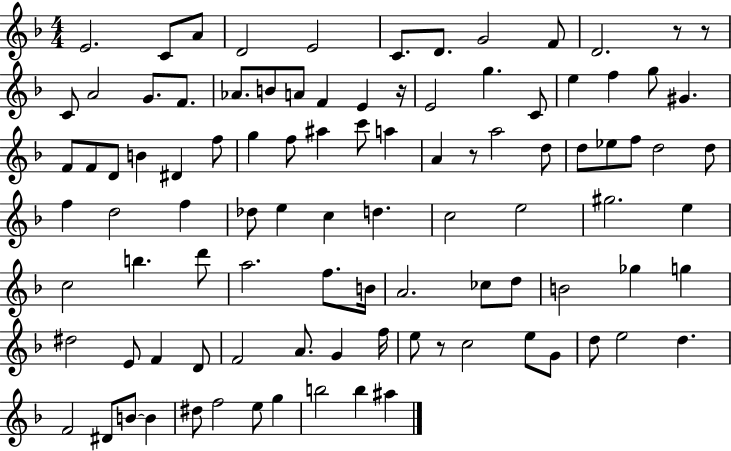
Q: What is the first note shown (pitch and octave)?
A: E4